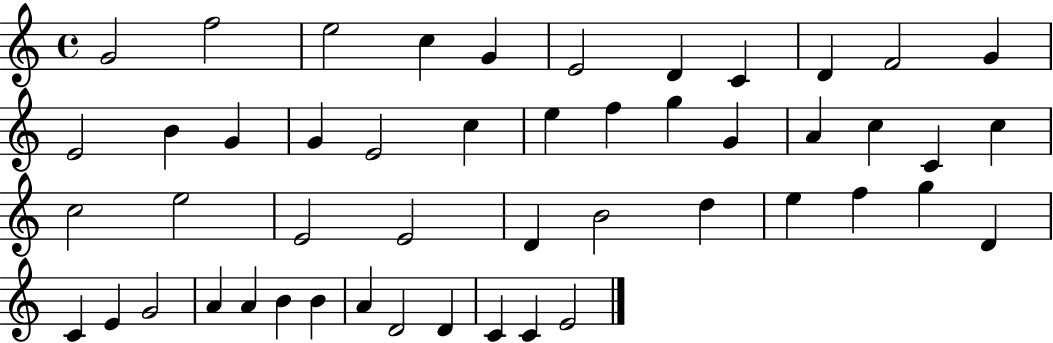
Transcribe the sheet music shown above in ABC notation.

X:1
T:
M:C
L:1/8
K:C
G4 f4 | e4 c2 G2 | E4 D2 C2 | D2 F4 G2 |
E4 B2 G2 | G2 E4 c2 | e2 f2 g2 G2 | A2 c2 C2 c2 |
c4 e4 | E4 E4 | D2 B4 d2 | e2 f2 g2 D2 |
C2 E2 G4 | A2 A2 B2 B2 | A2 D4 D2 | C2 C2 E4 |]